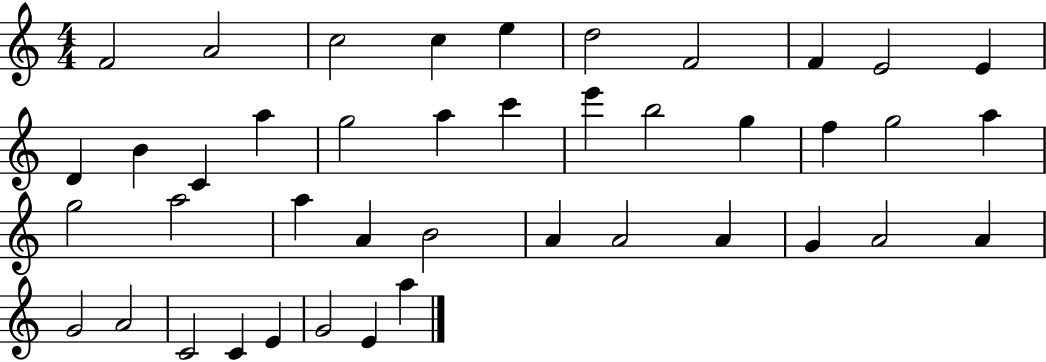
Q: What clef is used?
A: treble